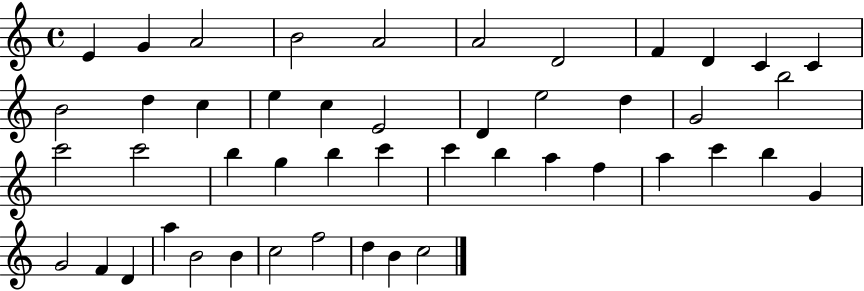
{
  \clef treble
  \time 4/4
  \defaultTimeSignature
  \key c \major
  e'4 g'4 a'2 | b'2 a'2 | a'2 d'2 | f'4 d'4 c'4 c'4 | \break b'2 d''4 c''4 | e''4 c''4 e'2 | d'4 e''2 d''4 | g'2 b''2 | \break c'''2 c'''2 | b''4 g''4 b''4 c'''4 | c'''4 b''4 a''4 f''4 | a''4 c'''4 b''4 g'4 | \break g'2 f'4 d'4 | a''4 b'2 b'4 | c''2 f''2 | d''4 b'4 c''2 | \break \bar "|."
}